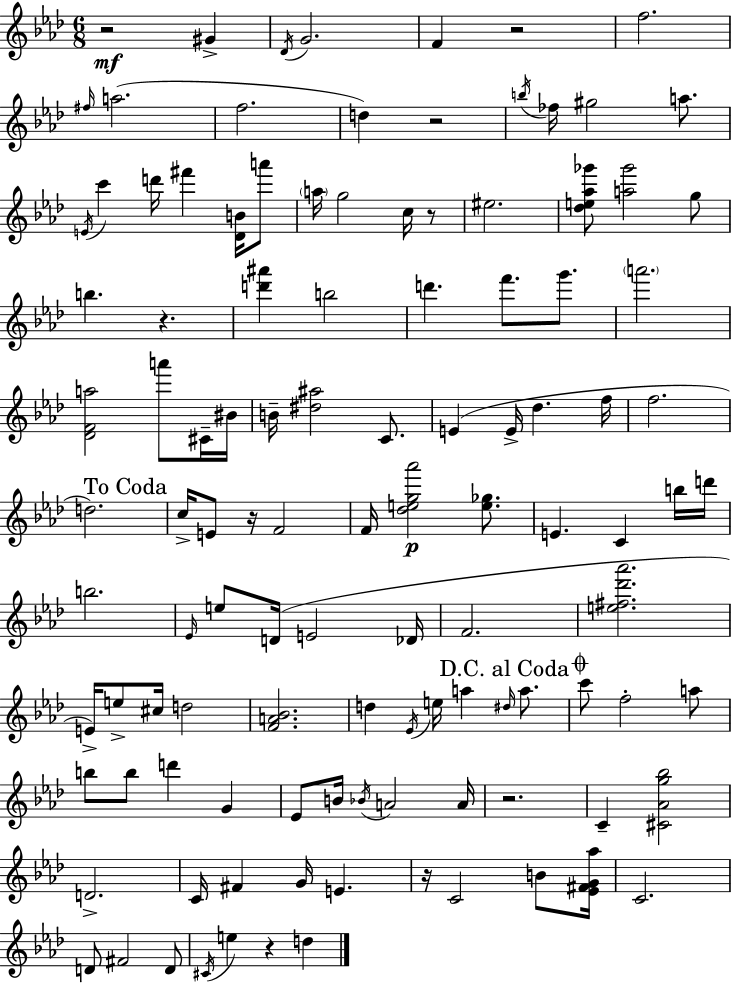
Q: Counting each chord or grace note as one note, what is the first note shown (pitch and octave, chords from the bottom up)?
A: G#4